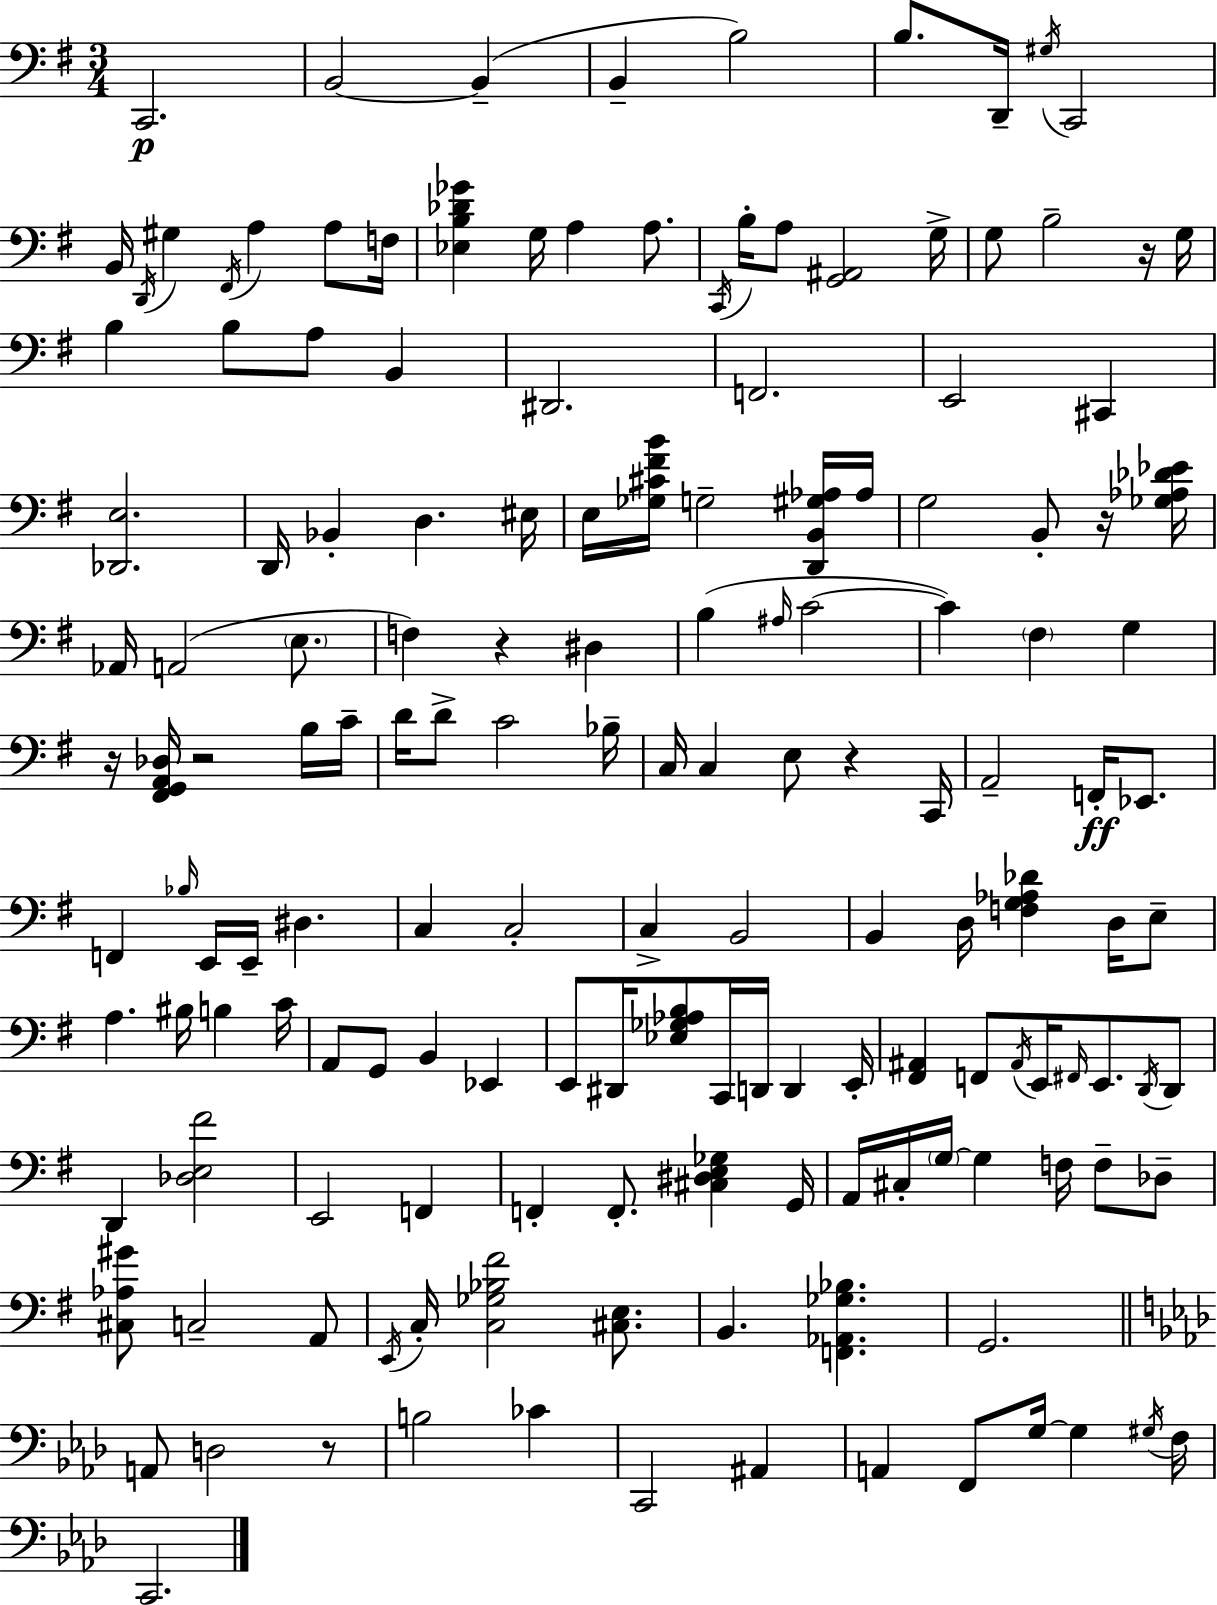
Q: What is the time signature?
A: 3/4